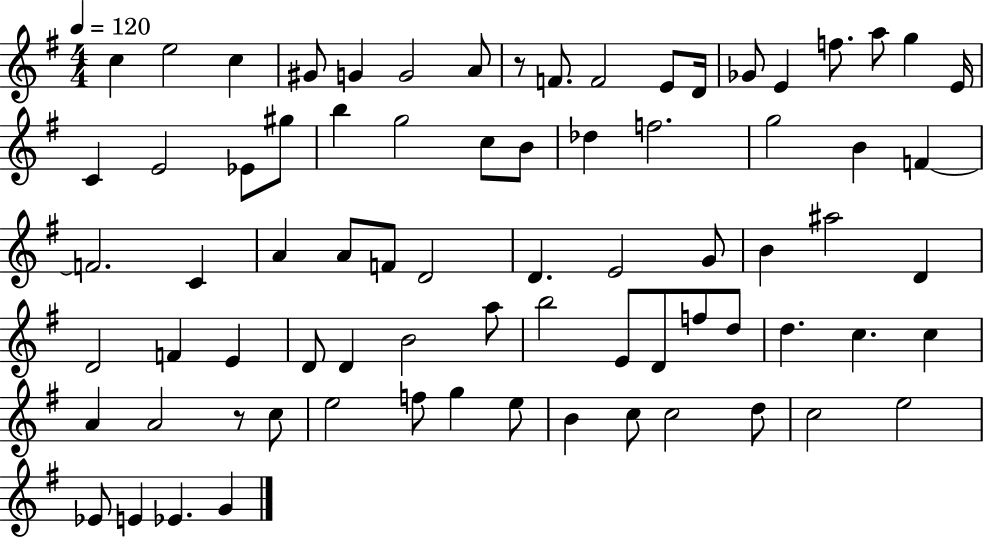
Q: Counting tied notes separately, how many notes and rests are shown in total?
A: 76